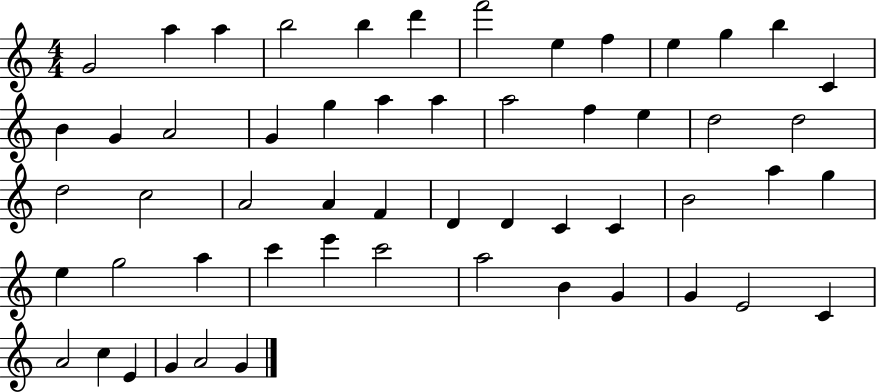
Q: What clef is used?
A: treble